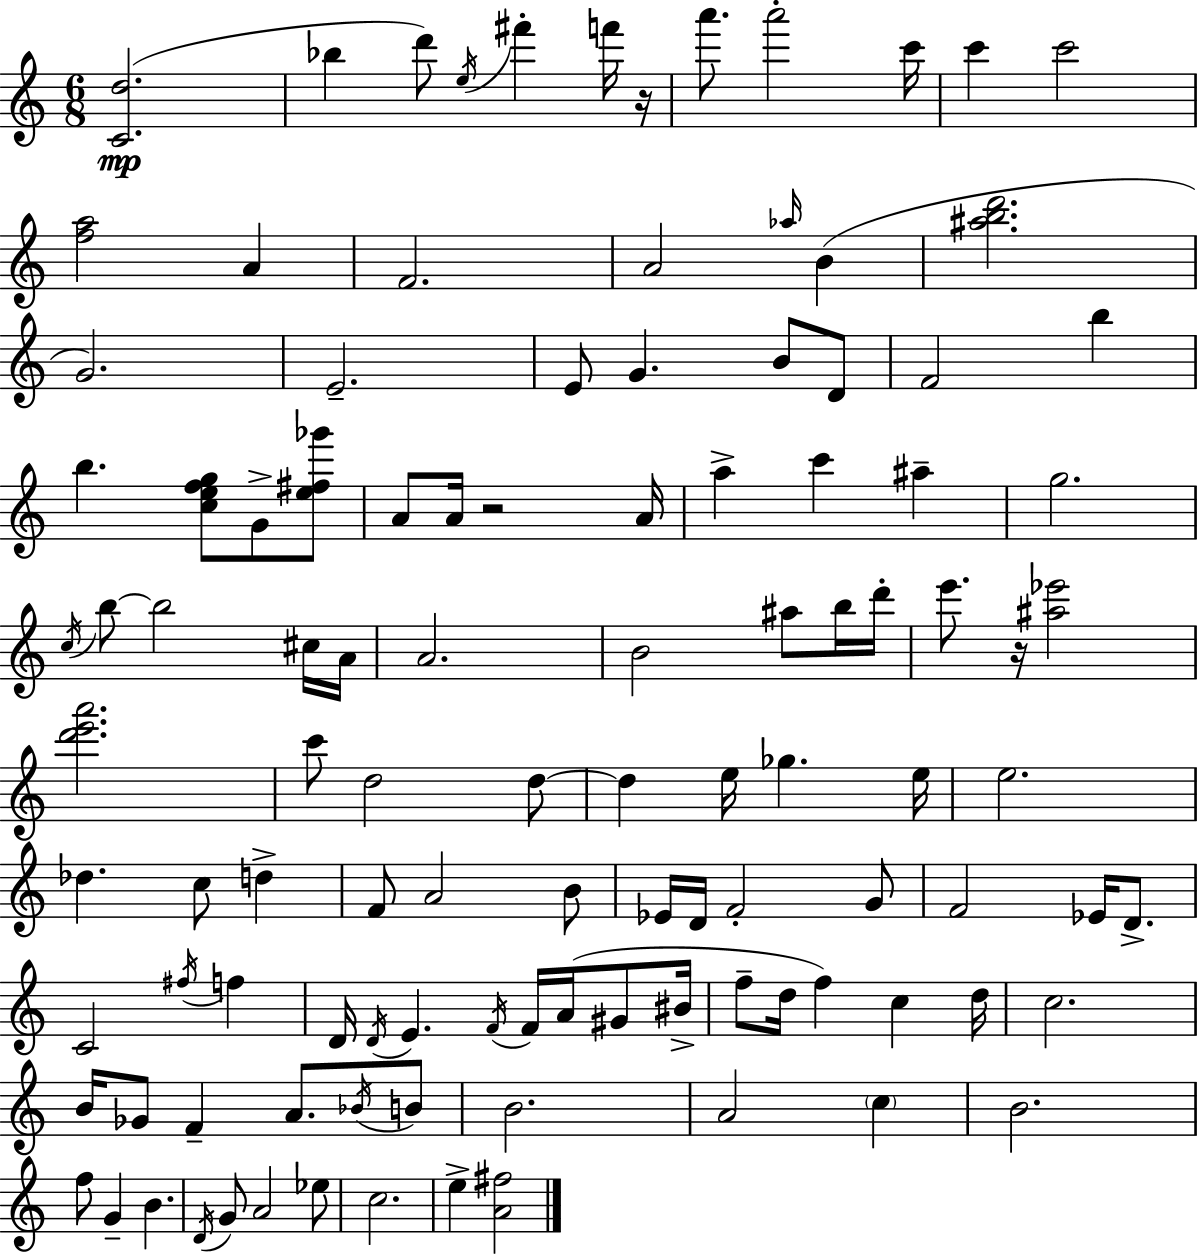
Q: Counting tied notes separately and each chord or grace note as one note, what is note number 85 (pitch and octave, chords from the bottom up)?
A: F5